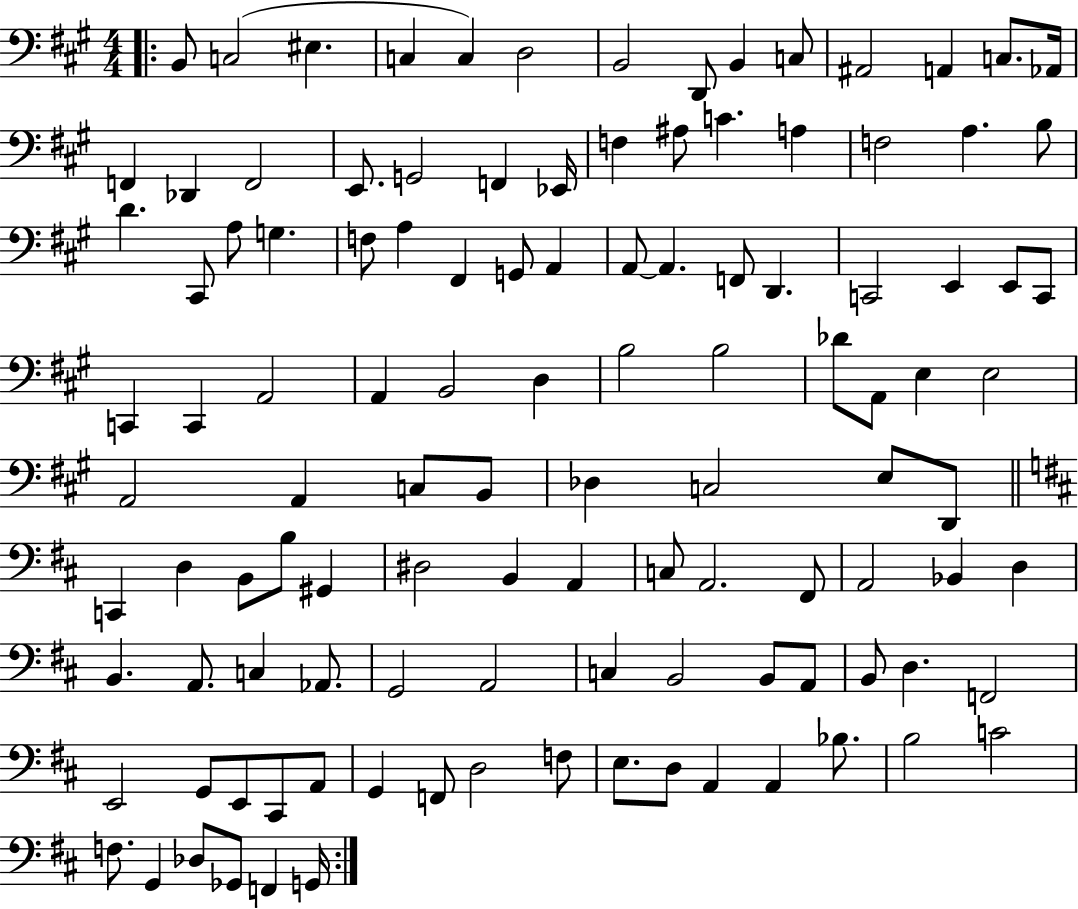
{
  \clef bass
  \numericTimeSignature
  \time 4/4
  \key a \major
  \repeat volta 2 { \bar ".|:" b,8 c2( eis4. | c4 c4) d2 | b,2 d,8 b,4 c8 | ais,2 a,4 c8. aes,16 | \break f,4 des,4 f,2 | e,8. g,2 f,4 ees,16 | f4 ais8 c'4. a4 | f2 a4. b8 | \break d'4. cis,8 a8 g4. | f8 a4 fis,4 g,8 a,4 | a,8~ a,4. f,8 d,4. | c,2 e,4 e,8 c,8 | \break c,4 c,4 a,2 | a,4 b,2 d4 | b2 b2 | des'8 a,8 e4 e2 | \break a,2 a,4 c8 b,8 | des4 c2 e8 d,8 | \bar "||" \break \key d \major c,4 d4 b,8 b8 gis,4 | dis2 b,4 a,4 | c8 a,2. fis,8 | a,2 bes,4 d4 | \break b,4. a,8. c4 aes,8. | g,2 a,2 | c4 b,2 b,8 a,8 | b,8 d4. f,2 | \break e,2 g,8 e,8 cis,8 a,8 | g,4 f,8 d2 f8 | e8. d8 a,4 a,4 bes8. | b2 c'2 | \break f8. g,4 des8 ges,8 f,4 g,16 | }
}